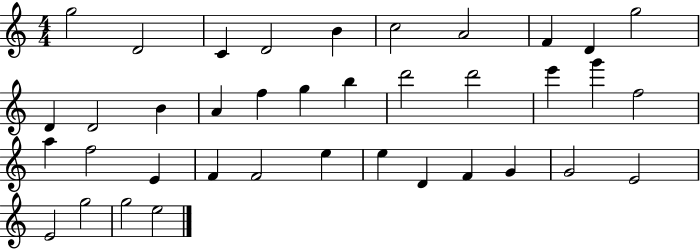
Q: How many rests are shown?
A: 0